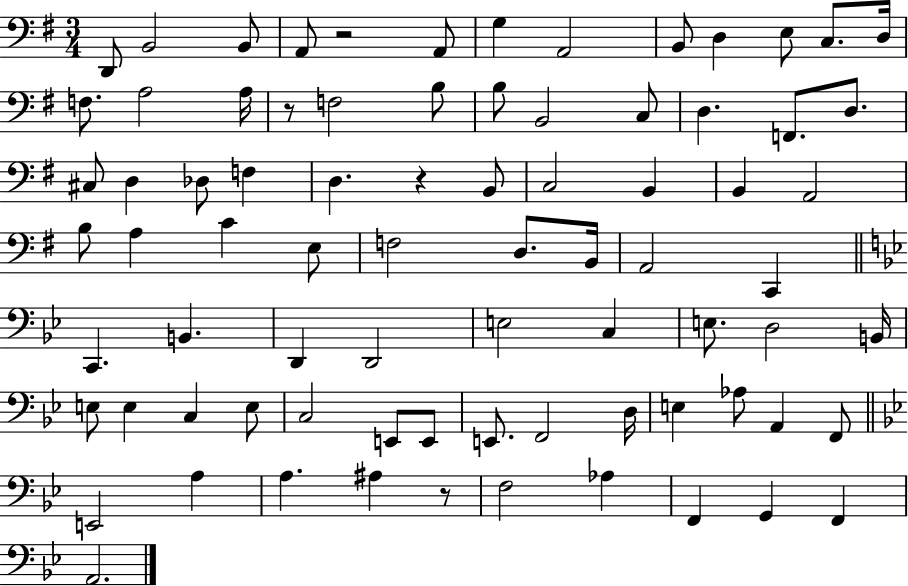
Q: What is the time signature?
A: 3/4